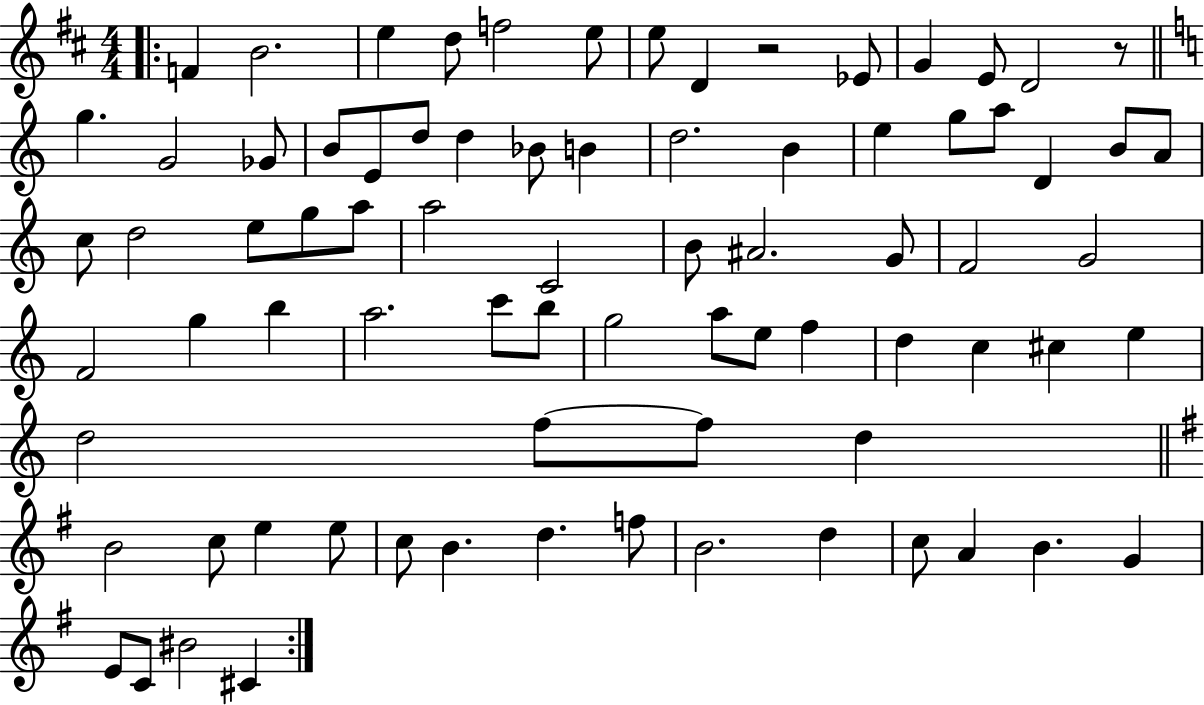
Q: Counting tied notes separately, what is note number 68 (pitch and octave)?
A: B4